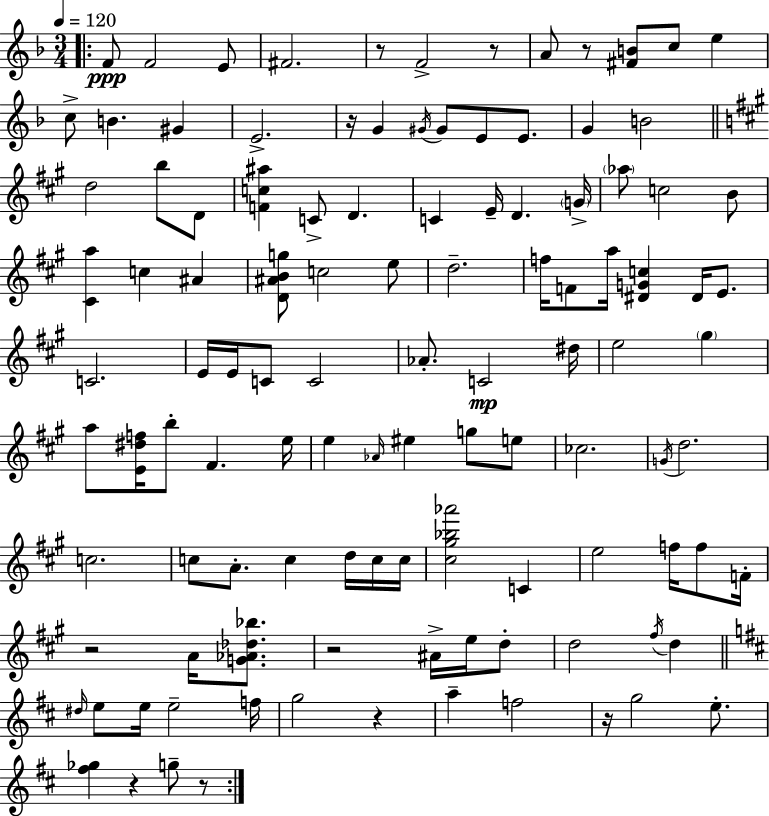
{
  \clef treble
  \numericTimeSignature
  \time 3/4
  \key f \major
  \tempo 4 = 120
  \repeat volta 2 { \bar ".|:" f'8\ppp f'2 e'8 | fis'2. | r8 f'2-> r8 | a'8 r8 <fis' b'>8 c''8 e''4 | \break c''8-> b'4. gis'4 | e'2.-> | r16 g'4 \acciaccatura { gis'16 } gis'8 e'8 e'8. | g'4 b'2 | \break \bar "||" \break \key a \major d''2 b''8 d'8 | <f' c'' ais''>4 c'8-> d'4. | c'4 e'16-- d'4. \parenthesize g'16-> | \parenthesize aes''8 c''2 b'8 | \break <cis' a''>4 c''4 ais'4 | <d' ais' b' g''>8 c''2 e''8 | d''2.-- | f''16 f'8 a''16 <dis' g' c''>4 dis'16 e'8. | \break c'2. | e'16 e'16 c'8 c'2 | aes'8.-. c'2\mp dis''16 | e''2 \parenthesize gis''4 | \break a''8 <e' dis'' f''>16 b''8-. fis'4. e''16 | e''4 \grace { aes'16 } eis''4 g''8 e''8 | ces''2. | \acciaccatura { g'16 } d''2. | \break c''2. | c''8 a'8.-. c''4 d''16 c''16 c''16 | <cis'' gis'' bes'' aes'''>2 c'4 | e''2 f''16 f''8 f'16-. | \break r2 a'16 <g' aes' des'' bes''>8. | r2 ais'16-> e''16 d''8-. | d''2 \acciaccatura { fis''16 } d''4 | \bar "||" \break \key b \minor \grace { dis''16 } e''8 e''16 e''2-- f''16 | g''2 r4 | a''4-- f''2 | r16 g''2 e''8.-. | \break <fis'' ges''>4 r4 g''8-- r8 | }
}